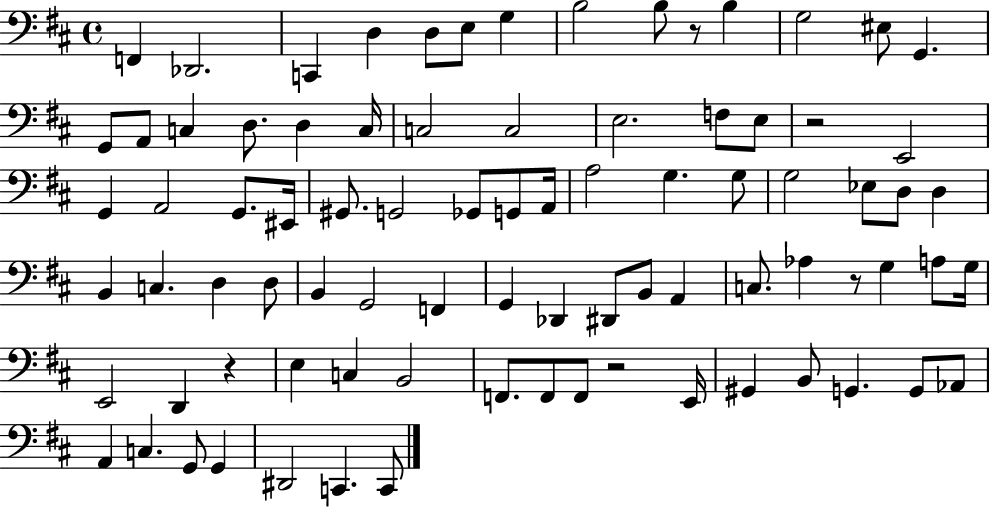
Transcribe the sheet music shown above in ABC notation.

X:1
T:
M:C
L:1/8
K:D clef=bass
=F,,2 _D,,6 | =C,,2 D,2 D, E, G,2 | B,4 B, z B,2 | G,4 ^E, G,,3 |
G,, A,, =C,2 D,3/2 D,2 =C,/2 | =C,4 =C,4 | E,6 =F, E, | z4 E,,4 |
G,,2 A,,4 G,,3/2 ^E,,/2 | ^G,,3/2 =G,,4 _G,, =G,, A,,/2 | A,4 G,3 G, | G,4 _E, D, D,2 |
B,,2 =C,3 D,2 D, | B,,2 G,,4 =F,,2 | G,,2 _D,,2 ^D,, B,, A,,2 | =C,3/2 _A,2 z G,2 =A, G,/2 |
E,,4 D,,2 z2 | E,2 =C,2 B,,4 | =F,,3/2 =F,, =F,, z4 E,,/2 | ^G,,2 B,, =G,,3 =G,, _A,, |
A,,2 =C,3 G,, G,,2 | ^D,,4 =C,,3 =C,, |]